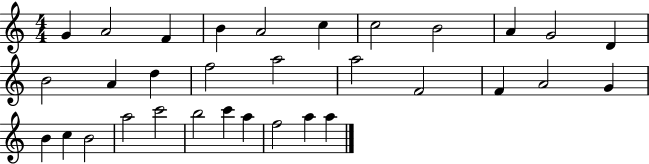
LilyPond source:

{
  \clef treble
  \numericTimeSignature
  \time 4/4
  \key c \major
  g'4 a'2 f'4 | b'4 a'2 c''4 | c''2 b'2 | a'4 g'2 d'4 | \break b'2 a'4 d''4 | f''2 a''2 | a''2 f'2 | f'4 a'2 g'4 | \break b'4 c''4 b'2 | a''2 c'''2 | b''2 c'''4 a''4 | f''2 a''4 a''4 | \break \bar "|."
}